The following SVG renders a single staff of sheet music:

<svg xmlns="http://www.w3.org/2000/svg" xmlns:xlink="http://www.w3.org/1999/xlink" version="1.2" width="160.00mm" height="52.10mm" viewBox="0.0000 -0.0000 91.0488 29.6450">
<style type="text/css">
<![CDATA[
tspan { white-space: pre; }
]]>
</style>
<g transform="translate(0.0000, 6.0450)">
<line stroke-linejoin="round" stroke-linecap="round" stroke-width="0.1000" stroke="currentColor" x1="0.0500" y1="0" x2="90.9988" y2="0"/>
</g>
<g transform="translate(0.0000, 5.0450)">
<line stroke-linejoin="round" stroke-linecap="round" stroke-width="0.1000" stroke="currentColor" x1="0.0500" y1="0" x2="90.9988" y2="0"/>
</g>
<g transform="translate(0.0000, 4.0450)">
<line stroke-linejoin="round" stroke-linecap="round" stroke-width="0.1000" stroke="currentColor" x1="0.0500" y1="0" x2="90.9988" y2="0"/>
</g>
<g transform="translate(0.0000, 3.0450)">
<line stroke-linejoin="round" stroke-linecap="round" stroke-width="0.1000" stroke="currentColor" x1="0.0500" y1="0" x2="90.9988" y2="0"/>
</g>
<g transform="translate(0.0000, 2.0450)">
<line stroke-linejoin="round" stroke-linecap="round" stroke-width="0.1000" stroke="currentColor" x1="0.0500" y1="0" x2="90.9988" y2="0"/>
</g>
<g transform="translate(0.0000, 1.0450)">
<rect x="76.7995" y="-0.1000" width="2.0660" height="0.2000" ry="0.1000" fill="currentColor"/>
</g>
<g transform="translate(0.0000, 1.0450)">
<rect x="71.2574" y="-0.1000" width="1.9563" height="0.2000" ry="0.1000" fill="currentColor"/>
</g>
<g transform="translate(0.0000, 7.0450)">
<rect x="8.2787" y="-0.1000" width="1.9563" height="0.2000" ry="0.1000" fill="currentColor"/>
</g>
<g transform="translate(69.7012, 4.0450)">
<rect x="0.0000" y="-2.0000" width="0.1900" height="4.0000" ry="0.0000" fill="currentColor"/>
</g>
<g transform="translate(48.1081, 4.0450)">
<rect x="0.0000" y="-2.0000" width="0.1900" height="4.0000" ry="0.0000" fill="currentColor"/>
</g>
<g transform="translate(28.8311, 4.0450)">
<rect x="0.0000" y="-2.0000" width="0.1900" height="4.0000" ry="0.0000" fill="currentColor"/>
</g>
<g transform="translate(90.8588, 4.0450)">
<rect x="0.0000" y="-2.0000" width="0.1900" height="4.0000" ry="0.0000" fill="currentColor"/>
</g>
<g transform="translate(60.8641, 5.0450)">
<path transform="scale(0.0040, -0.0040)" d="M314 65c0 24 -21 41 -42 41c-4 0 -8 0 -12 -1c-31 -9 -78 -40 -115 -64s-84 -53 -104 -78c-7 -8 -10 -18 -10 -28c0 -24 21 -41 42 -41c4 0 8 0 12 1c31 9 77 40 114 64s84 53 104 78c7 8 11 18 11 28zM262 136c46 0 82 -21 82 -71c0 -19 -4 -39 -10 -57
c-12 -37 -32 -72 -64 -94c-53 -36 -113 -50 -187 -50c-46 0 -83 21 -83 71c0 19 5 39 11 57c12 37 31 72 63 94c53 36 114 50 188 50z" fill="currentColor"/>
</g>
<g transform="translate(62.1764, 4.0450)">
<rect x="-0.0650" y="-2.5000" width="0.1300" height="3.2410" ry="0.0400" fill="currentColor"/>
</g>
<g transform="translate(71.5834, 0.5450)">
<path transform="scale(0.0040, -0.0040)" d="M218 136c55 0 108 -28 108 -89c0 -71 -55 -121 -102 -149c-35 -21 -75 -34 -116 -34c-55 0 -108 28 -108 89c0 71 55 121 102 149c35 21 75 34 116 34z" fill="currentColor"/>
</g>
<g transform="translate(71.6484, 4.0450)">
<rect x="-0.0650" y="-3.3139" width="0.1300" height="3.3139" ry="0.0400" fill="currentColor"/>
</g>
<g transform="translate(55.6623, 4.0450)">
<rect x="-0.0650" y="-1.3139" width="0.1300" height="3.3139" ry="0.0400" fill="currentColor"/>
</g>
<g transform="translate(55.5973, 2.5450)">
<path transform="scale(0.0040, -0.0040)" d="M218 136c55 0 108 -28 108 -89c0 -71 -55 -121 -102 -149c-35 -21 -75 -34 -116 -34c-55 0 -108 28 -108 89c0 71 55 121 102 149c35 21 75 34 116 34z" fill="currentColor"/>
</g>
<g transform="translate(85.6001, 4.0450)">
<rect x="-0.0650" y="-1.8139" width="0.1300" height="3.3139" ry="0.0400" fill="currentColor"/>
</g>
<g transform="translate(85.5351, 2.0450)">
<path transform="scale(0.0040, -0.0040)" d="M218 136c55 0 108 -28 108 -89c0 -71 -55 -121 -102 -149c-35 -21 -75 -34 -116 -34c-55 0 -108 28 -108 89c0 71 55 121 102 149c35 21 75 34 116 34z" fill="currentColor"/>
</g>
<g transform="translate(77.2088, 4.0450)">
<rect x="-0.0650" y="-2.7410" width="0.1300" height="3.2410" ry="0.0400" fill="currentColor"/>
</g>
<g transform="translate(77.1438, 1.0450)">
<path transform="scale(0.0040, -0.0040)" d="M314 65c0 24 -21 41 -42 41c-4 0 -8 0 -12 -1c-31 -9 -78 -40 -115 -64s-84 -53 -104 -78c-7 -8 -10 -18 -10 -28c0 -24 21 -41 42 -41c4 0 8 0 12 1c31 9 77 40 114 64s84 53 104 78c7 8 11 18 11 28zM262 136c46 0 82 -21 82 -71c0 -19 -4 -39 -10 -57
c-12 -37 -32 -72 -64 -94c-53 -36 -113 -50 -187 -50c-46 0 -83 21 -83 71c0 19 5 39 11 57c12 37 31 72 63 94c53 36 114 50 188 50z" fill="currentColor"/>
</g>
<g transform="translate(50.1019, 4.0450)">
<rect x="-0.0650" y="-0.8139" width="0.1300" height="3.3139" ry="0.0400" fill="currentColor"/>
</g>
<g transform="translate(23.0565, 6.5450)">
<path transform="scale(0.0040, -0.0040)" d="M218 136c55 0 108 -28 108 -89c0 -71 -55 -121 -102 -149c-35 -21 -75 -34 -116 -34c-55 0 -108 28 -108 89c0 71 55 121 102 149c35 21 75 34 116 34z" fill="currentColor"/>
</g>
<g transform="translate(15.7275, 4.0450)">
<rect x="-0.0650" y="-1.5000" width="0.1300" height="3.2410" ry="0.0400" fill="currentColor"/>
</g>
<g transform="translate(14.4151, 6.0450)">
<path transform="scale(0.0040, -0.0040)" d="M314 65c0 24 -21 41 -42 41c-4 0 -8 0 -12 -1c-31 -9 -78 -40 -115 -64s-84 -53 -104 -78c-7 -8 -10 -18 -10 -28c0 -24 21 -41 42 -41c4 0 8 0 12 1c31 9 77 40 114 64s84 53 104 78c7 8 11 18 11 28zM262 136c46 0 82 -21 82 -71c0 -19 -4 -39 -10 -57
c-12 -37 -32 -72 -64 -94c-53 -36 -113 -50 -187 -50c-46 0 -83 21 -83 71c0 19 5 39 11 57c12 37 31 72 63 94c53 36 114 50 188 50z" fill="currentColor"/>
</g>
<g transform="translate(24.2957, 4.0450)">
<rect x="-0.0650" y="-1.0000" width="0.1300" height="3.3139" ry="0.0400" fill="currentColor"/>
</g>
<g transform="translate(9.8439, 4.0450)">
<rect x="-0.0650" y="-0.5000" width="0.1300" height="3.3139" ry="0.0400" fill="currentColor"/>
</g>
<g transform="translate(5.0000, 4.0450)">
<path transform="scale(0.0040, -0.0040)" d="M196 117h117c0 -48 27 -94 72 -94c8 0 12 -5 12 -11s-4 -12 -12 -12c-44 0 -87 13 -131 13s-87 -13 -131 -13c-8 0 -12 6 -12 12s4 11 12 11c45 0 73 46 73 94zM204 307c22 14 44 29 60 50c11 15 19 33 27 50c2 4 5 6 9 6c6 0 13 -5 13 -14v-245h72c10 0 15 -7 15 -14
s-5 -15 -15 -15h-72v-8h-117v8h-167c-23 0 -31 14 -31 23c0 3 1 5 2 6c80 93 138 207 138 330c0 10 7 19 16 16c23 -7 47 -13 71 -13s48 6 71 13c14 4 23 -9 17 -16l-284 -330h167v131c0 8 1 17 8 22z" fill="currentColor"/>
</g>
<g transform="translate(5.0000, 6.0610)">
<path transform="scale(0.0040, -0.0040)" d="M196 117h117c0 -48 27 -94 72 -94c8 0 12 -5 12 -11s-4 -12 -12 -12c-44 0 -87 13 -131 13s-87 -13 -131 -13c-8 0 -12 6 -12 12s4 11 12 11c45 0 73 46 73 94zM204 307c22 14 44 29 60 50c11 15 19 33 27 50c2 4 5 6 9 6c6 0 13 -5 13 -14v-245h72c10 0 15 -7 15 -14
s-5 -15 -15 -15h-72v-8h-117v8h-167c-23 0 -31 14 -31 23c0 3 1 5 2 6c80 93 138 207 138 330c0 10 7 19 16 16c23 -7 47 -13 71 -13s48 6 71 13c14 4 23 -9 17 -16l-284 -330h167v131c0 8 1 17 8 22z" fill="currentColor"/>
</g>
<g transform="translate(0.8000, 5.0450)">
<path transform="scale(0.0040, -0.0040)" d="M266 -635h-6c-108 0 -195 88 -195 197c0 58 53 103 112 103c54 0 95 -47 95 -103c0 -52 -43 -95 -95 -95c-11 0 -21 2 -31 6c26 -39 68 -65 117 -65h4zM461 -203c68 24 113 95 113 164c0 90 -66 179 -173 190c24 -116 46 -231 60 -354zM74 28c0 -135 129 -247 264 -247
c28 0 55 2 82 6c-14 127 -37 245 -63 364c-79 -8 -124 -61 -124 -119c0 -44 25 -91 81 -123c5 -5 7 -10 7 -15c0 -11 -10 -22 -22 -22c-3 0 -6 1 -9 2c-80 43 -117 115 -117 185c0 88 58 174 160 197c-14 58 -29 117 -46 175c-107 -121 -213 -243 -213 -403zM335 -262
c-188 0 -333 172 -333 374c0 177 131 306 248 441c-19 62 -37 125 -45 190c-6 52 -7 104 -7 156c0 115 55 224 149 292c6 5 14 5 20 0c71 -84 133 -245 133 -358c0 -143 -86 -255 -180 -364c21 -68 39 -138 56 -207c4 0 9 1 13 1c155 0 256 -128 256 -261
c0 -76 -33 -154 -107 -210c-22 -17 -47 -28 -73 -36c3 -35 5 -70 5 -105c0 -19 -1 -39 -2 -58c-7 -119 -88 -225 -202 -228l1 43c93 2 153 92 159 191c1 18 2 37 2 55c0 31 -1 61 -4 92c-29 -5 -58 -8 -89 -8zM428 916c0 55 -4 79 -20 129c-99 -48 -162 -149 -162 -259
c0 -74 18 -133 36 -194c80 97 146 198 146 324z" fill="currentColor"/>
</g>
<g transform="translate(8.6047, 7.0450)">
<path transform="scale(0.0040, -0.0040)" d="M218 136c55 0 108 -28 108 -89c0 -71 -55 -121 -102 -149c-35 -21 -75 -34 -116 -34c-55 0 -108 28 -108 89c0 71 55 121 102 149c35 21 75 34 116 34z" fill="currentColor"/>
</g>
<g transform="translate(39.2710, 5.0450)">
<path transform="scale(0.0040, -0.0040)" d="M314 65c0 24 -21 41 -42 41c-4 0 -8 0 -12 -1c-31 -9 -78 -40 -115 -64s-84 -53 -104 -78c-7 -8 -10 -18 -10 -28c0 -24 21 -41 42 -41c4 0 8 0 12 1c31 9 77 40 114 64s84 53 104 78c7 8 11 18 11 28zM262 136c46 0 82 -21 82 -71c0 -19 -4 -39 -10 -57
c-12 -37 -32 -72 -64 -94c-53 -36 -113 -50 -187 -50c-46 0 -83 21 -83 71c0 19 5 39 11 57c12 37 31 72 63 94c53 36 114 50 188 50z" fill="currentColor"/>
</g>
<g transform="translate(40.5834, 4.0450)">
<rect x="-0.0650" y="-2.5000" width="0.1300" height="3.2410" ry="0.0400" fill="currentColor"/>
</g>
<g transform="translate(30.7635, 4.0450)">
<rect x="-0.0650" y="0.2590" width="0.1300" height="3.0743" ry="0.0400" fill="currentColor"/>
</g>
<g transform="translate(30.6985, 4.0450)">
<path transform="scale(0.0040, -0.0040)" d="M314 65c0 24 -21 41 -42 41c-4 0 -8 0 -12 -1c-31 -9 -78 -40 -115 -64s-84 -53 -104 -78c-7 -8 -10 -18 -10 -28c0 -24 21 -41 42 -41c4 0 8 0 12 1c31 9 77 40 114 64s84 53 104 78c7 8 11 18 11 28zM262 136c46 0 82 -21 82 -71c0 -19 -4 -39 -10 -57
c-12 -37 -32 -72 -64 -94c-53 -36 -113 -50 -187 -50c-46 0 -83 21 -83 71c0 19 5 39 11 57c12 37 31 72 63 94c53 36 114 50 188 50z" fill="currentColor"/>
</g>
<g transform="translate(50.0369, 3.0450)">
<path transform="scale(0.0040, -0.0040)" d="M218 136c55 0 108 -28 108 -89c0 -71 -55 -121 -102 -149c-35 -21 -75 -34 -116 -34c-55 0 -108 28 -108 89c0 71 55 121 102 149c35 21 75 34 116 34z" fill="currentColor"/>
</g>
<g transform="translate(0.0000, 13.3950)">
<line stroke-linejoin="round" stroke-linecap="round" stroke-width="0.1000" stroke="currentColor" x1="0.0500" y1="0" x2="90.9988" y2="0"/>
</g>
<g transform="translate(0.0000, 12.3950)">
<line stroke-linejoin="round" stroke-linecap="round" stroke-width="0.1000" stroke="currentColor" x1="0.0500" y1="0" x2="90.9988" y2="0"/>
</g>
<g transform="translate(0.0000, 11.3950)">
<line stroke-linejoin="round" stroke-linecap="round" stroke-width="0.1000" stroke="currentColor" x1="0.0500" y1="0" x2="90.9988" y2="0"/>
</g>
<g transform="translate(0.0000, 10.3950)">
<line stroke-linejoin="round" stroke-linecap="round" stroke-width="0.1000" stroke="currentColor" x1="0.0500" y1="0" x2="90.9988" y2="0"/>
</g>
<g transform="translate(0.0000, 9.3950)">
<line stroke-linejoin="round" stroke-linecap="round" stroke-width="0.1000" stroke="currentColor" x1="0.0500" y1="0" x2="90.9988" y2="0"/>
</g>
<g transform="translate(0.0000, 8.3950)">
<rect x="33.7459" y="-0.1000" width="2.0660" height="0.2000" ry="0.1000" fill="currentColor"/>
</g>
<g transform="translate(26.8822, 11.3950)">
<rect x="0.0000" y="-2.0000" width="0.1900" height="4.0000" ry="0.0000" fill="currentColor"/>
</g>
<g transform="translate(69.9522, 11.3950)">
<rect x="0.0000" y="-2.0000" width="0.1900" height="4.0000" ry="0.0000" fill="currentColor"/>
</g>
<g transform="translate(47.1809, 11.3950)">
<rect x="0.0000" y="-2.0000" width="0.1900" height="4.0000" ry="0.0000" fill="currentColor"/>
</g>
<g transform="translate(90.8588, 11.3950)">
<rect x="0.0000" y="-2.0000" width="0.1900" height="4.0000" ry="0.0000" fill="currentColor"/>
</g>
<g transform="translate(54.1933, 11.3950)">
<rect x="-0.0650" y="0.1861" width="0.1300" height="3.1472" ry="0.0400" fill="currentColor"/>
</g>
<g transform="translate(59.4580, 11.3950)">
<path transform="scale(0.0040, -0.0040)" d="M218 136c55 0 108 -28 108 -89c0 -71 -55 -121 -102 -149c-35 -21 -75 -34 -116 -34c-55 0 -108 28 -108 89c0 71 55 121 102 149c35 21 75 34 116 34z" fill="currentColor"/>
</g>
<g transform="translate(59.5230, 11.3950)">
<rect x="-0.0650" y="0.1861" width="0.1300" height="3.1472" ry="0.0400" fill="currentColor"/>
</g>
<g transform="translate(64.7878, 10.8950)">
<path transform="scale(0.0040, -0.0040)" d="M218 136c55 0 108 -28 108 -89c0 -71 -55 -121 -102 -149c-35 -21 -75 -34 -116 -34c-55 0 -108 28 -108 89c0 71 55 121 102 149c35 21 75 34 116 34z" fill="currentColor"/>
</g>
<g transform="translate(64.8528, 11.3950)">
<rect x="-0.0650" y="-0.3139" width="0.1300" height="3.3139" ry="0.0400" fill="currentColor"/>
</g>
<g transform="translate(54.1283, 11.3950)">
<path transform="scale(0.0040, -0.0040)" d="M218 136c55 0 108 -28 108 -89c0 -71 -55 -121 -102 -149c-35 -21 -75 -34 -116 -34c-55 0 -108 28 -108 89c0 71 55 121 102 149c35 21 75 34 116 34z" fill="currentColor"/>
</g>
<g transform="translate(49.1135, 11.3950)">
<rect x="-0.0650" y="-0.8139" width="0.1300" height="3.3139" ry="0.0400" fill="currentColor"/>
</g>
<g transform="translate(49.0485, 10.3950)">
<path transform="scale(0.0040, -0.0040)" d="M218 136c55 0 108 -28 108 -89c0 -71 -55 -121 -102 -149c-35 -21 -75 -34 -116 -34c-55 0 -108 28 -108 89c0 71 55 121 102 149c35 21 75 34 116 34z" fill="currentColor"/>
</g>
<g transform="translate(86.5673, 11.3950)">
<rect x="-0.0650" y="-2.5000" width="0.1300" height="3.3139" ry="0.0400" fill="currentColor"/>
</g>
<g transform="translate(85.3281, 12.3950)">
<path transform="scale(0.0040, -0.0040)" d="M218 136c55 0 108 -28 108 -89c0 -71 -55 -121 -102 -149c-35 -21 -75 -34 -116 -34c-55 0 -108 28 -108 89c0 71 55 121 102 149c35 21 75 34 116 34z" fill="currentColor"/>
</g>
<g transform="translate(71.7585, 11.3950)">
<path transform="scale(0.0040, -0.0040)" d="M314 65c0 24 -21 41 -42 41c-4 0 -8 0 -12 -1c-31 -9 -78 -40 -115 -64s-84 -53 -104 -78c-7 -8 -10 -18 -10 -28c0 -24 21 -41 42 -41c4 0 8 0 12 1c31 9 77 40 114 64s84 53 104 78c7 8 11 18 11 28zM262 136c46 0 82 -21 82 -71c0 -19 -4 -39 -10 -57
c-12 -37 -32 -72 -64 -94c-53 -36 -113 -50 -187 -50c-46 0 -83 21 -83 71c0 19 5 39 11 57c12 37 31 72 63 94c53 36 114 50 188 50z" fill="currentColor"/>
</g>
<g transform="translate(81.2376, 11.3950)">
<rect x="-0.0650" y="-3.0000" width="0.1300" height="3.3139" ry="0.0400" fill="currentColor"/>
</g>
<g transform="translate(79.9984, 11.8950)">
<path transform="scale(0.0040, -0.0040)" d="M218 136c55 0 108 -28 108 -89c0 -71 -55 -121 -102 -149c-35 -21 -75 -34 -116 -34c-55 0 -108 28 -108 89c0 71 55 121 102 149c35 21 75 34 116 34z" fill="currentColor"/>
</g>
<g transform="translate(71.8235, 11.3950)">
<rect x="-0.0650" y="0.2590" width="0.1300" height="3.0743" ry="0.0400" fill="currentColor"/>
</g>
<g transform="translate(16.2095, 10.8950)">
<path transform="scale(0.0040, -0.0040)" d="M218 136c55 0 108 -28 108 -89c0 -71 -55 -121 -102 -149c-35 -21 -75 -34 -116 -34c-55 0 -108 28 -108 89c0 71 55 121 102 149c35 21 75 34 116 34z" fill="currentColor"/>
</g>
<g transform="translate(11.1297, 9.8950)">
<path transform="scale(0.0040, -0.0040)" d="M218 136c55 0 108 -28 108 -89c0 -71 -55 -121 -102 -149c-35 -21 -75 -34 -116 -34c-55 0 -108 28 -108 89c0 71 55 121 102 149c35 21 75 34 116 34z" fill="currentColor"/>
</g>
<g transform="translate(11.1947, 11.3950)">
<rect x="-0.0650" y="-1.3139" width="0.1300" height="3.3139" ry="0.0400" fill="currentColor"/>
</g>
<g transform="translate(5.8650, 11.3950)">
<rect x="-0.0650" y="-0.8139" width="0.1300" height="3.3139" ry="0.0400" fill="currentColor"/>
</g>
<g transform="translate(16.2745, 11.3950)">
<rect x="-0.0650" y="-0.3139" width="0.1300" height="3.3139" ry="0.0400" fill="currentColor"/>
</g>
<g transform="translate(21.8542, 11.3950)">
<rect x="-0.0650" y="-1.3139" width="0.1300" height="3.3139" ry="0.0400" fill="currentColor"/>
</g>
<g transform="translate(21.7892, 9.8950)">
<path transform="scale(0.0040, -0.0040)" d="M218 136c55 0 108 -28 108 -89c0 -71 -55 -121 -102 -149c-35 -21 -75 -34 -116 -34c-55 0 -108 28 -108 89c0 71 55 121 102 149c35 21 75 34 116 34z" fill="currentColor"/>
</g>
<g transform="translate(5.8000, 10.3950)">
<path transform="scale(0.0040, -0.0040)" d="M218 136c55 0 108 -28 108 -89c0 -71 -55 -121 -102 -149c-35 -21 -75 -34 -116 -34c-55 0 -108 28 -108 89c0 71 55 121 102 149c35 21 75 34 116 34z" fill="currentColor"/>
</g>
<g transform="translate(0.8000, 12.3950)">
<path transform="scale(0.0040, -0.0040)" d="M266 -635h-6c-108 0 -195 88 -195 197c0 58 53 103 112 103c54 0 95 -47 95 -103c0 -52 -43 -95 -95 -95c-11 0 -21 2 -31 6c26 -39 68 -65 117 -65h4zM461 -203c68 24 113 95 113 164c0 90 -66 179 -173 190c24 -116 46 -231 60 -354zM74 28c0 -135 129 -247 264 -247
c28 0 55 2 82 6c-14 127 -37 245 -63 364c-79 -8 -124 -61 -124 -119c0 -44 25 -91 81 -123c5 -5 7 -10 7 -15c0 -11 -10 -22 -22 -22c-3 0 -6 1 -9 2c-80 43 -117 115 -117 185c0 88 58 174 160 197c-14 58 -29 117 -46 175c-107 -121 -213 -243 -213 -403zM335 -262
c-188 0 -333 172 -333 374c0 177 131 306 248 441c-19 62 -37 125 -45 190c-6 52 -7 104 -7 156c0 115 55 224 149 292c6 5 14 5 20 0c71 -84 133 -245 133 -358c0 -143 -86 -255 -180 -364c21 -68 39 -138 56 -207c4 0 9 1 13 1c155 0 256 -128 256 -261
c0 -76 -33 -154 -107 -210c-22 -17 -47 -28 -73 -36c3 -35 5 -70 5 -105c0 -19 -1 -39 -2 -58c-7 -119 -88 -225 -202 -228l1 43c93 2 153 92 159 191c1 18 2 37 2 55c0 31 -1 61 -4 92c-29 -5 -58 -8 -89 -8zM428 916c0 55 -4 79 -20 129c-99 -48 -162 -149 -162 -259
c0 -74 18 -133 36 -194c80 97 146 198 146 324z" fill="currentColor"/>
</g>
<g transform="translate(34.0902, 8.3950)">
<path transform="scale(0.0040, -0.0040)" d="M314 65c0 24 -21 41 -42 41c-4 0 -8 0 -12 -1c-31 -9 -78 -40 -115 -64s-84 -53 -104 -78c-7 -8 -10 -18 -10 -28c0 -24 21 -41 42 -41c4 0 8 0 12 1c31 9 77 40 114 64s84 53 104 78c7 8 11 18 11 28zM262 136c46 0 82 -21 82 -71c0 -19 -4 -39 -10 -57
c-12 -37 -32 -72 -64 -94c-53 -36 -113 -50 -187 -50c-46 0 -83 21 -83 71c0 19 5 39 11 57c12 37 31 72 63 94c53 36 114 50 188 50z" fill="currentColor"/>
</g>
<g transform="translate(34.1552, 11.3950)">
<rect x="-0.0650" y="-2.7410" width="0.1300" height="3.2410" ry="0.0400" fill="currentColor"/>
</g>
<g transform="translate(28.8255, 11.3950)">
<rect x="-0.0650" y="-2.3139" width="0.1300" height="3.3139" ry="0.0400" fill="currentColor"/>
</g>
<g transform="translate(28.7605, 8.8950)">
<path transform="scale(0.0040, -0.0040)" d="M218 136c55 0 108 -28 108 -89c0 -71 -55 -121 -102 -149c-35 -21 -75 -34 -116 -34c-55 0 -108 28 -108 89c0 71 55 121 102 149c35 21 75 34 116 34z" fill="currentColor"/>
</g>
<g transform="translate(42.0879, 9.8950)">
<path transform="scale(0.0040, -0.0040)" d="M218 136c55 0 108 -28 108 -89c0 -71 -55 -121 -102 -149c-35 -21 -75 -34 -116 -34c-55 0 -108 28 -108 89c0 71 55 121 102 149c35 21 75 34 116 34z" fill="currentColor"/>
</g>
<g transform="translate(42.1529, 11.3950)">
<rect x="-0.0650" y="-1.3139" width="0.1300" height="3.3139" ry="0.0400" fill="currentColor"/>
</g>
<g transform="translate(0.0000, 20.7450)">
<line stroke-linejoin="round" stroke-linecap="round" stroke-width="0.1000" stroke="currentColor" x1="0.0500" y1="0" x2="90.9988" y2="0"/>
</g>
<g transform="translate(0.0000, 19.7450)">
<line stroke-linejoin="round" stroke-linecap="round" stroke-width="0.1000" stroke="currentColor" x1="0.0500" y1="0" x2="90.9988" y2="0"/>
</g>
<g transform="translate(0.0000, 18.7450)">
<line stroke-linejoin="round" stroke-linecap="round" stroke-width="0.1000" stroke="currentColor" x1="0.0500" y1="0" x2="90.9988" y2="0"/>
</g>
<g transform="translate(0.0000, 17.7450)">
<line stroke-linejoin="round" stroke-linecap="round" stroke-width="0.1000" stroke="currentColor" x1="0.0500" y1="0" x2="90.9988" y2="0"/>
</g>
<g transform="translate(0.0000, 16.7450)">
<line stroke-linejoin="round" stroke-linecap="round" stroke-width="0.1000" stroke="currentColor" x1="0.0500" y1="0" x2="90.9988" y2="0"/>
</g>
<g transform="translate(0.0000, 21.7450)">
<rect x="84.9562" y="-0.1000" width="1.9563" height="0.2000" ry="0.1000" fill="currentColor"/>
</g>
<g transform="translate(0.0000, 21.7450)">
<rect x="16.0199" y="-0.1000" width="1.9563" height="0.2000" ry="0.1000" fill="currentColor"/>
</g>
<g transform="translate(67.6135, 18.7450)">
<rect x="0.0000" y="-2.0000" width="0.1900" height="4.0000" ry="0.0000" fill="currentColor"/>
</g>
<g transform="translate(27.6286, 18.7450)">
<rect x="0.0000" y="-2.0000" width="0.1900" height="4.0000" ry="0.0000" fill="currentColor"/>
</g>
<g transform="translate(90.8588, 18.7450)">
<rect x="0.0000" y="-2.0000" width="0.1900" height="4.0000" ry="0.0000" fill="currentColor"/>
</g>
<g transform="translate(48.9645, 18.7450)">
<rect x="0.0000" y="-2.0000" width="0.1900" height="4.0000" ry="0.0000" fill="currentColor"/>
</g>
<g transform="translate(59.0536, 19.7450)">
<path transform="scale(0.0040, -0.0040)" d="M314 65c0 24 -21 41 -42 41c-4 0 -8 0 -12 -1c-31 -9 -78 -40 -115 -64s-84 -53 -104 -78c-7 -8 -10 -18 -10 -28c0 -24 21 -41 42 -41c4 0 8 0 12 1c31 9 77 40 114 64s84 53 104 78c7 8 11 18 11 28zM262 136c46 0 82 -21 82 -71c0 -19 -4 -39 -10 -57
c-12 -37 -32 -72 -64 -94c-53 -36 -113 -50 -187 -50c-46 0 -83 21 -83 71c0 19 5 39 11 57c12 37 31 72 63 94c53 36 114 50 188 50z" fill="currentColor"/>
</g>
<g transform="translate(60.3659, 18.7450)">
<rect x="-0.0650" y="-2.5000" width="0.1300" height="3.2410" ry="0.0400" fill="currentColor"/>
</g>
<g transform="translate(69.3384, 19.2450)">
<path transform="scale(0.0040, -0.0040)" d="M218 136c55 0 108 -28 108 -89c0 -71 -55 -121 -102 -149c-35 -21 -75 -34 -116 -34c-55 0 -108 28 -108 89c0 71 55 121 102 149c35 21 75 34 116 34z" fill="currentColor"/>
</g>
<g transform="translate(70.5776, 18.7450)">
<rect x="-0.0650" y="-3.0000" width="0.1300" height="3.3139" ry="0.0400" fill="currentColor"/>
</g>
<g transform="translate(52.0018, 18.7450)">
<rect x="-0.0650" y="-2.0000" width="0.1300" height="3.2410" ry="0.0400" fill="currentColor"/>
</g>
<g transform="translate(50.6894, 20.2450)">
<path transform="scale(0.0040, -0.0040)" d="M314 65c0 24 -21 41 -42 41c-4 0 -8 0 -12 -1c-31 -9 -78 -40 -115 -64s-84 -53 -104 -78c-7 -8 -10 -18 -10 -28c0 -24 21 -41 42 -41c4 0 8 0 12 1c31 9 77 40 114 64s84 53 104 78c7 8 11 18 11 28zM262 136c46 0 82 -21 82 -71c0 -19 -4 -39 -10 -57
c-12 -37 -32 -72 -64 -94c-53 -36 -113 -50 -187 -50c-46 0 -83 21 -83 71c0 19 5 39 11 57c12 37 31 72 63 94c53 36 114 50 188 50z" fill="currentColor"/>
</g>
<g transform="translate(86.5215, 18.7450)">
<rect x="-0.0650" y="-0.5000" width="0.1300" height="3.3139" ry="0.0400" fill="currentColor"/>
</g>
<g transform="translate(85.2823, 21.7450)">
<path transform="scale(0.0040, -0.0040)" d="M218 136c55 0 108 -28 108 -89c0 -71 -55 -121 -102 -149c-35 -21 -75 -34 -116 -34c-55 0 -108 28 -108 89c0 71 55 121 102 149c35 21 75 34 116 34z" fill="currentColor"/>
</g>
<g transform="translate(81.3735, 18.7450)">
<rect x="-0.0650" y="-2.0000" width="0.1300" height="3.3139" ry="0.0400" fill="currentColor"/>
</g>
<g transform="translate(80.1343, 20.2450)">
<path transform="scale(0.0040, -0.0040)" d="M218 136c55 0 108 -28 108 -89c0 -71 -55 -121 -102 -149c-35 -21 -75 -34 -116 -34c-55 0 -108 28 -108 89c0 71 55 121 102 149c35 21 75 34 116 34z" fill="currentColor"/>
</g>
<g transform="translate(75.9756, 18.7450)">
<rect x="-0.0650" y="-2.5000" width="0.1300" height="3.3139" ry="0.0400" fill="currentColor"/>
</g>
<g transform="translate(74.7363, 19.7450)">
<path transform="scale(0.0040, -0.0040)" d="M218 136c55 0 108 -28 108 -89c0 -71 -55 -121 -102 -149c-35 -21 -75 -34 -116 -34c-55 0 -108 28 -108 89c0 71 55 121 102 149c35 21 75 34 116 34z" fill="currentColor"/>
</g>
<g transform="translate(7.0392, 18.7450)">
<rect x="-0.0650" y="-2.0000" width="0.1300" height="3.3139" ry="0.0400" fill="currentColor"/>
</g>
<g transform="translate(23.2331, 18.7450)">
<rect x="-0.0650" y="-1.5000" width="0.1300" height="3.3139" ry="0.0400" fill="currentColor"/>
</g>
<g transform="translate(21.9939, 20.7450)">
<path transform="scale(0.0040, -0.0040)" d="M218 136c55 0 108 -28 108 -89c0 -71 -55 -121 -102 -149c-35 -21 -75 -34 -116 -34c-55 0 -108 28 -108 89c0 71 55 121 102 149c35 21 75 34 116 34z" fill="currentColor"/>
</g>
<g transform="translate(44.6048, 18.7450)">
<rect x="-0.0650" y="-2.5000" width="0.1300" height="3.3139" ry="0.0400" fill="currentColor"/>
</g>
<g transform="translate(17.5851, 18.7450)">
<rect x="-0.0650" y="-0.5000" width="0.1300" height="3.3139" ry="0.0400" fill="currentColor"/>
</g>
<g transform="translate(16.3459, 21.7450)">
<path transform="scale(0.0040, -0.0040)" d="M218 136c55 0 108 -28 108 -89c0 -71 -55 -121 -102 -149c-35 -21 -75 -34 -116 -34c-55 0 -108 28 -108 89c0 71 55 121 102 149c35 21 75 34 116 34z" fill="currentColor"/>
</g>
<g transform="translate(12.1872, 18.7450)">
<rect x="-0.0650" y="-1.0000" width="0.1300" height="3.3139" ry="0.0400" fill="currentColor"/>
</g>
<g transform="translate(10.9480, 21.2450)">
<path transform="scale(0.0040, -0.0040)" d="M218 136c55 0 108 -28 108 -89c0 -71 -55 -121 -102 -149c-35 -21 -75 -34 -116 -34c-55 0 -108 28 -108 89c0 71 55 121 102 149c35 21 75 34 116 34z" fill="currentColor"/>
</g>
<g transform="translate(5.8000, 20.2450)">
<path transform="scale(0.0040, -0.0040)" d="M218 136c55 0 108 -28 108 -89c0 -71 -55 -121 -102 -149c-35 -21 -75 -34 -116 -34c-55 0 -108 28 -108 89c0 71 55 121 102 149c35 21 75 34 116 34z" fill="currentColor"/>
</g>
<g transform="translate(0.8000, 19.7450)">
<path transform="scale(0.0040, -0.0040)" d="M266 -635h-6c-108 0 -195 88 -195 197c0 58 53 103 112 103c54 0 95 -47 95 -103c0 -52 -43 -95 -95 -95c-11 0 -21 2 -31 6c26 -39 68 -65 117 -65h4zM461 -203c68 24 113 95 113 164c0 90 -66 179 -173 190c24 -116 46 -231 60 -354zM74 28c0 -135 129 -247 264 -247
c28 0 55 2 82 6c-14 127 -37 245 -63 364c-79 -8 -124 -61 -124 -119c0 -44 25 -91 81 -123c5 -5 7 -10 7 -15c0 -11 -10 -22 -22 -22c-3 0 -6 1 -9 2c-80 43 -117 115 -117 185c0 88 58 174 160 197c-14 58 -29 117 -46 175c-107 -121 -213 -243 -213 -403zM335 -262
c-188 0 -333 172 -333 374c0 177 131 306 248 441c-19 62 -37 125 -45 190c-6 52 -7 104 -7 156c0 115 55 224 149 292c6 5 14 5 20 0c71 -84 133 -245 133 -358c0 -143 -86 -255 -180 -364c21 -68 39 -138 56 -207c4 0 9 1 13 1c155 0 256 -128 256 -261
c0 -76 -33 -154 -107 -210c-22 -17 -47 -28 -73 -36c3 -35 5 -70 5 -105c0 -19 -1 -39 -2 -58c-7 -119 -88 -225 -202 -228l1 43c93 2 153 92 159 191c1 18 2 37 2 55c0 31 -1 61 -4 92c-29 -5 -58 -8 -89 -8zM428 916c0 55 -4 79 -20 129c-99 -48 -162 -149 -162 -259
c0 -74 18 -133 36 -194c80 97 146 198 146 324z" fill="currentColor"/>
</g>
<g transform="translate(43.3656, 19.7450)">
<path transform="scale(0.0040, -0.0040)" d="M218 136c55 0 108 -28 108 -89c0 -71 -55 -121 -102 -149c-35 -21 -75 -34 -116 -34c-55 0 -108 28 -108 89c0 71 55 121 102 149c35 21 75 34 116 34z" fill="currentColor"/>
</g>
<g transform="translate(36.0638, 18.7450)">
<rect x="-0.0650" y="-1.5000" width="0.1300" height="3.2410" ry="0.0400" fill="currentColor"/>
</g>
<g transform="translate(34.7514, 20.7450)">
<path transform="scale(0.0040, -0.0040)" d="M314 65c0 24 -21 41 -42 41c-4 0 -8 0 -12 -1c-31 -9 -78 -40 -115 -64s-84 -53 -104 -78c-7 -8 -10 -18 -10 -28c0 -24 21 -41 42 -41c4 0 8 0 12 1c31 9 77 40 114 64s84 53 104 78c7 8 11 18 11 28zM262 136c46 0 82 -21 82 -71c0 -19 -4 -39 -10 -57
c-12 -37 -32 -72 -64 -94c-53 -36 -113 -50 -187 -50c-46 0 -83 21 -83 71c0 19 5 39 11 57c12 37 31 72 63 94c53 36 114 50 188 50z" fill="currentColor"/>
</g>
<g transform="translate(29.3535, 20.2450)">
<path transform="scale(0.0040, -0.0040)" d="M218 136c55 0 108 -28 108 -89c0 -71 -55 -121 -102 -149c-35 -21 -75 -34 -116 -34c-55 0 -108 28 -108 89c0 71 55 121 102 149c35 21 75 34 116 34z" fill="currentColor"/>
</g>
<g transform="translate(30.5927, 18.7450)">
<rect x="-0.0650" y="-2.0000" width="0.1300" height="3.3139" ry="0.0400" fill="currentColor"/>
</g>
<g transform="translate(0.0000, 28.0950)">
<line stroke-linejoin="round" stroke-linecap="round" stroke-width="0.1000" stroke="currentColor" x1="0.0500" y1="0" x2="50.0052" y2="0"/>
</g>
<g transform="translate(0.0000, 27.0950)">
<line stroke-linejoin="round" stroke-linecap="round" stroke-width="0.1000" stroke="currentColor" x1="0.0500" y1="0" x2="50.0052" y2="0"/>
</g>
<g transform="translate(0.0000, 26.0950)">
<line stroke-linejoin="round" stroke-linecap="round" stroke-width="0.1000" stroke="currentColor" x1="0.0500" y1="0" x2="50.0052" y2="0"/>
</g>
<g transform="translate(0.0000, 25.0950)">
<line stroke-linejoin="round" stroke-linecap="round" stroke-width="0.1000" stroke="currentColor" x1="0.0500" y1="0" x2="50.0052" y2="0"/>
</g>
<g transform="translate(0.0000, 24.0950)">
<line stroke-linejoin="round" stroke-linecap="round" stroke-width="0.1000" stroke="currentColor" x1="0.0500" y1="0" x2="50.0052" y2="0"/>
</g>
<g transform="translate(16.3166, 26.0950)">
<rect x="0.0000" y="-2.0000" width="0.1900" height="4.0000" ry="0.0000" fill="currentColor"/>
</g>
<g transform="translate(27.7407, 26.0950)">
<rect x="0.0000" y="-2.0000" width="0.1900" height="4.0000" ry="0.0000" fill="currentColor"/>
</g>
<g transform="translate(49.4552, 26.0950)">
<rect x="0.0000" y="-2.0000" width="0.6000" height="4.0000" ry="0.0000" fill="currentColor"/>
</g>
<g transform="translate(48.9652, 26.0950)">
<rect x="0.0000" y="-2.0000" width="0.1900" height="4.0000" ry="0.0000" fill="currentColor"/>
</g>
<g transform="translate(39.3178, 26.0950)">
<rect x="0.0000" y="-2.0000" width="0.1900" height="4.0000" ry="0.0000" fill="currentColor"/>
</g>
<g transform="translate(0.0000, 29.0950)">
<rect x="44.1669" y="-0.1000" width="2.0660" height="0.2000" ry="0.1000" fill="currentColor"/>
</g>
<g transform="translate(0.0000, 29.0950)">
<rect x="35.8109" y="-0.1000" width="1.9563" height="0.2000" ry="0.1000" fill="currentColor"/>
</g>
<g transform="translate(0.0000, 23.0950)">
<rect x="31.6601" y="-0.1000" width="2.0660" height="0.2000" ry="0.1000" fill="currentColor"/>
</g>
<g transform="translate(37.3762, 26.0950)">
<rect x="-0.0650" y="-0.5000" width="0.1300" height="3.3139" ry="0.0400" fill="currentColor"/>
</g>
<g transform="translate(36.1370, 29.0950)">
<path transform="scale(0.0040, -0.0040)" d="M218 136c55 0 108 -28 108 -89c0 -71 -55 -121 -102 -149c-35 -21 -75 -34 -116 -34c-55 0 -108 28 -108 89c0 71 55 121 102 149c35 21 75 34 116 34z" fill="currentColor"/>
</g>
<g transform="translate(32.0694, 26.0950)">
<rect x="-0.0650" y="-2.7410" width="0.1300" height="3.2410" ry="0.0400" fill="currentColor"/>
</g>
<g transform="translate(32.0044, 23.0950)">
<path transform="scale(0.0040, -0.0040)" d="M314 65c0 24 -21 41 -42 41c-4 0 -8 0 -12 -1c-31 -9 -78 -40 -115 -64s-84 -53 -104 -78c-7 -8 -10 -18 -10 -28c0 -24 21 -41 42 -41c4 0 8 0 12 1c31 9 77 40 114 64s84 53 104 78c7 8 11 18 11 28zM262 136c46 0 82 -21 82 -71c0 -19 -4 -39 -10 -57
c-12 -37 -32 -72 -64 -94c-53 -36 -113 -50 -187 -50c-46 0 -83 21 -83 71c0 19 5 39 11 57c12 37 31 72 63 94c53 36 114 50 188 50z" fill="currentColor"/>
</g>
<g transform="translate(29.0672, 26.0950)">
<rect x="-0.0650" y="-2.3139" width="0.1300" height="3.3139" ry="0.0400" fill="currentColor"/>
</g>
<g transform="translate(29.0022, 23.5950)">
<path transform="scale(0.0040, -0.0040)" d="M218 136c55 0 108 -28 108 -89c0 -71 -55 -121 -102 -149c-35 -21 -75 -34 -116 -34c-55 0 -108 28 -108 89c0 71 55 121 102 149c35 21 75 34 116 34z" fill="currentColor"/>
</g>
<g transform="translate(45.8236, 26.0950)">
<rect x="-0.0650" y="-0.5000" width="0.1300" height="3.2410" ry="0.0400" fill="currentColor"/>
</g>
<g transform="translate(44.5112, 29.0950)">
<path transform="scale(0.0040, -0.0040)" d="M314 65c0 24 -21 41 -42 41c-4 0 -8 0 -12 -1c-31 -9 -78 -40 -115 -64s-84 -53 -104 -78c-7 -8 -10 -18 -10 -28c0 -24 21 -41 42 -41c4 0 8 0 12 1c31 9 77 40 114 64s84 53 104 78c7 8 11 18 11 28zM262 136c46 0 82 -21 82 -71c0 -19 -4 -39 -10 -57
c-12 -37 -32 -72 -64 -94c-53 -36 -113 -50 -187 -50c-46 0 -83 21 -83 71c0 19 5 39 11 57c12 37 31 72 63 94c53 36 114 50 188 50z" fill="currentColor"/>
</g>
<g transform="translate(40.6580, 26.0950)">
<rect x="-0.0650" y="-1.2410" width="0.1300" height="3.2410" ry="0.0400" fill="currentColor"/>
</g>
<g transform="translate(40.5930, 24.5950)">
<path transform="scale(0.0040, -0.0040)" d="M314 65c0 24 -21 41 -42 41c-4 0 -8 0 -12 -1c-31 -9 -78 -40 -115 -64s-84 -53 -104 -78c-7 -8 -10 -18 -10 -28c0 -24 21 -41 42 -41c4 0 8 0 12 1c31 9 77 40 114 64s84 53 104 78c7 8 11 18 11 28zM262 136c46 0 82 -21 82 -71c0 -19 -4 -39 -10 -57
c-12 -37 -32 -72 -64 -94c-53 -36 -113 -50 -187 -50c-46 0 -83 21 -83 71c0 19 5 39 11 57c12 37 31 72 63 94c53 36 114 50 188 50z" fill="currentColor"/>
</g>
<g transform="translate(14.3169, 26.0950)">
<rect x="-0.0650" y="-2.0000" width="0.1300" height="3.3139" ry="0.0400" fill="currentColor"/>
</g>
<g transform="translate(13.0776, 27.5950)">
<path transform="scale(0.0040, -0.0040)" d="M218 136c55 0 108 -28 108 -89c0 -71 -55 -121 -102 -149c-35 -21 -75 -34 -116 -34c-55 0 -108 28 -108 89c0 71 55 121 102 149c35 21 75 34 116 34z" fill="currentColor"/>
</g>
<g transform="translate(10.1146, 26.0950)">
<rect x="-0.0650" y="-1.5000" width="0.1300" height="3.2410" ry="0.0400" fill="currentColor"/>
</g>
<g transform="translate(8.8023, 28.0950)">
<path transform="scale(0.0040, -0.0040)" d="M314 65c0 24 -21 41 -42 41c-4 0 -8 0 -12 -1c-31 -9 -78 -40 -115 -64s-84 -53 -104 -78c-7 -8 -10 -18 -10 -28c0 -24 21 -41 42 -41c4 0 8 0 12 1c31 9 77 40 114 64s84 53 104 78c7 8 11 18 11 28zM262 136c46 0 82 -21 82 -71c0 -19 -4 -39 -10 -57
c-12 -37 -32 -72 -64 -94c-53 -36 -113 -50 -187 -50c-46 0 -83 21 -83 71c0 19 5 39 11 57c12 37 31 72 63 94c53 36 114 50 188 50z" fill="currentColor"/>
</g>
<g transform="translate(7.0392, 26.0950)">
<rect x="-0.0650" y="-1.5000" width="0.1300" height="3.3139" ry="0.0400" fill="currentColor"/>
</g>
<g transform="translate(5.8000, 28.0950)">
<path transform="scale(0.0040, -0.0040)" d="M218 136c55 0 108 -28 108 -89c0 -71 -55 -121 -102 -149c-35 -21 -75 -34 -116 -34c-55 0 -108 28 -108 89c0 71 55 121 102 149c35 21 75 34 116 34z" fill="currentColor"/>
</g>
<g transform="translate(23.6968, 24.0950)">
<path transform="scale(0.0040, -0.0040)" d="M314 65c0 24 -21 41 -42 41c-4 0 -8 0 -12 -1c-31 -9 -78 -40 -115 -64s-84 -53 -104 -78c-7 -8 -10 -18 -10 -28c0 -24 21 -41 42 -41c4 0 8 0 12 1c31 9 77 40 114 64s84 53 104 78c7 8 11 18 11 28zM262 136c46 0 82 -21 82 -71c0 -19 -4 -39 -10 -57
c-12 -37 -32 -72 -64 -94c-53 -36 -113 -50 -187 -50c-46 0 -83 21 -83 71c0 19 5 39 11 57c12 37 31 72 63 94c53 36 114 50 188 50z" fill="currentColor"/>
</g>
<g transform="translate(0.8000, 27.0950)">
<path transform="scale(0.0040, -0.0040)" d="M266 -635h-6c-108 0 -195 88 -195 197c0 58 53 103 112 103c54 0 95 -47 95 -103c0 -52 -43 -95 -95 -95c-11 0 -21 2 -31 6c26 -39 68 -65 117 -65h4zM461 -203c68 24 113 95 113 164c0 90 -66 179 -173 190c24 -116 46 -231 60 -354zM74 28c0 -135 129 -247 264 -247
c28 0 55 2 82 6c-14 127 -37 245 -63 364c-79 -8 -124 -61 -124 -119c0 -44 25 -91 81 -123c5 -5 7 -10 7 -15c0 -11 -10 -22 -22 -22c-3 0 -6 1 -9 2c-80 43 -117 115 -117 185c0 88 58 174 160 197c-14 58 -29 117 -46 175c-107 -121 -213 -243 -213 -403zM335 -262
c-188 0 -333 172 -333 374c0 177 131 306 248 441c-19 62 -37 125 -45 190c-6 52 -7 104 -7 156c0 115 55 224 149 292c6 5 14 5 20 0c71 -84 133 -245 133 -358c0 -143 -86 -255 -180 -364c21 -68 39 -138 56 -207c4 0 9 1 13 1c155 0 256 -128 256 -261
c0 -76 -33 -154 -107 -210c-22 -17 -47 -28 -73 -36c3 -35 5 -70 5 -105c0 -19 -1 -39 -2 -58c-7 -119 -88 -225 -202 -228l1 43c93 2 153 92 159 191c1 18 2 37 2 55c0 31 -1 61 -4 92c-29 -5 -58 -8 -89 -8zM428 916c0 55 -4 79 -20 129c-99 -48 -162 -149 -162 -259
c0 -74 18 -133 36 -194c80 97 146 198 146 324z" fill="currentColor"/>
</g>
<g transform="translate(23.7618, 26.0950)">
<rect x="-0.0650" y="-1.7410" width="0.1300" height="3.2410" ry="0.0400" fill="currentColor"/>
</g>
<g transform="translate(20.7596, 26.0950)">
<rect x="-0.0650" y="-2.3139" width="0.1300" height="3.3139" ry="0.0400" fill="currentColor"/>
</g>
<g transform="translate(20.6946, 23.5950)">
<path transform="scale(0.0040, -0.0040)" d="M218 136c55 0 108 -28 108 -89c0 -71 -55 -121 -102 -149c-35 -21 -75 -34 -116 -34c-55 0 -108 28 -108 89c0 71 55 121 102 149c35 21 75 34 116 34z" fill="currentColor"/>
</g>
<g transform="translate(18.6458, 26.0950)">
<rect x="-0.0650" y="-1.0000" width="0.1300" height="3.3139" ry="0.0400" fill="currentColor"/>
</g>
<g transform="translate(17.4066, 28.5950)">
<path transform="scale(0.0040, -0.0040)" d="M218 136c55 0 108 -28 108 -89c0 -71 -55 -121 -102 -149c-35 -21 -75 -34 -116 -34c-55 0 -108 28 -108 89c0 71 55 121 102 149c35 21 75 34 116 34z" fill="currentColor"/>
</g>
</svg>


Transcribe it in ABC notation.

X:1
T:
M:4/4
L:1/8
K:C
C2 E4 D2 | B4 G4 | d2 e2 G4 | b2 a4 f2 |
d2 e2 c2 e2 | g2 a4 e2 | d2 B2 B2 c2 | B4 A2 G2 |
F2 D2 C2 E2 | F2 E4 G2 | F4 G4 | A2 G2 F2 C2 |
E2 E4 F2 | D2 g2 f4 | g2 a4 C2 | e4 C4 |]